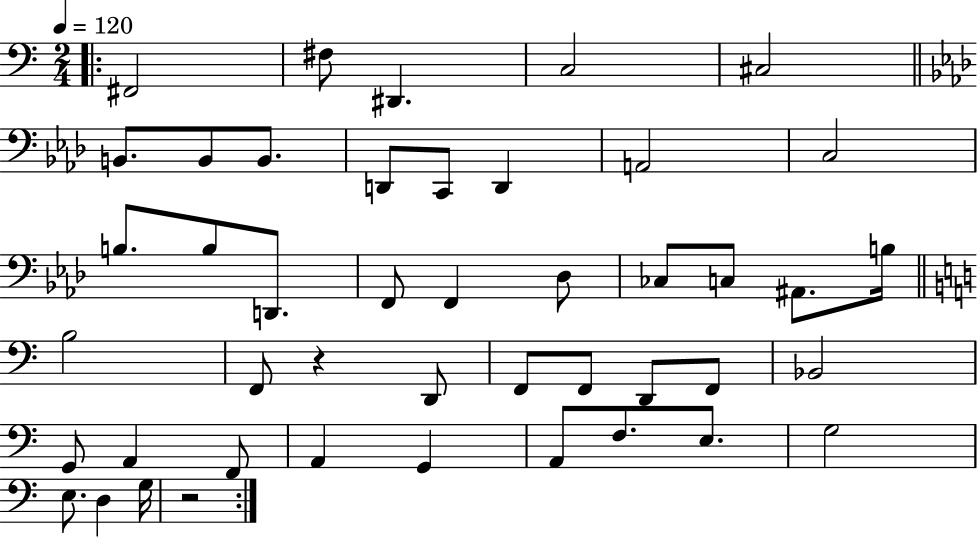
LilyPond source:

{
  \clef bass
  \numericTimeSignature
  \time 2/4
  \key c \major
  \tempo 4 = 120
  \repeat volta 2 { \bar ".|:" fis,2 | fis8 dis,4. | c2 | cis2 | \break \bar "||" \break \key aes \major b,8. b,8 b,8. | d,8 c,8 d,4 | a,2 | c2 | \break b8. b8 d,8. | f,8 f,4 des8 | ces8 c8 ais,8. b16 | \bar "||" \break \key c \major b2 | f,8 r4 d,8 | f,8 f,8 d,8 f,8 | bes,2 | \break g,8 a,4 f,8 | a,4 g,4 | a,8 f8. e8. | g2 | \break e8. d4 g16 | r2 | }
}